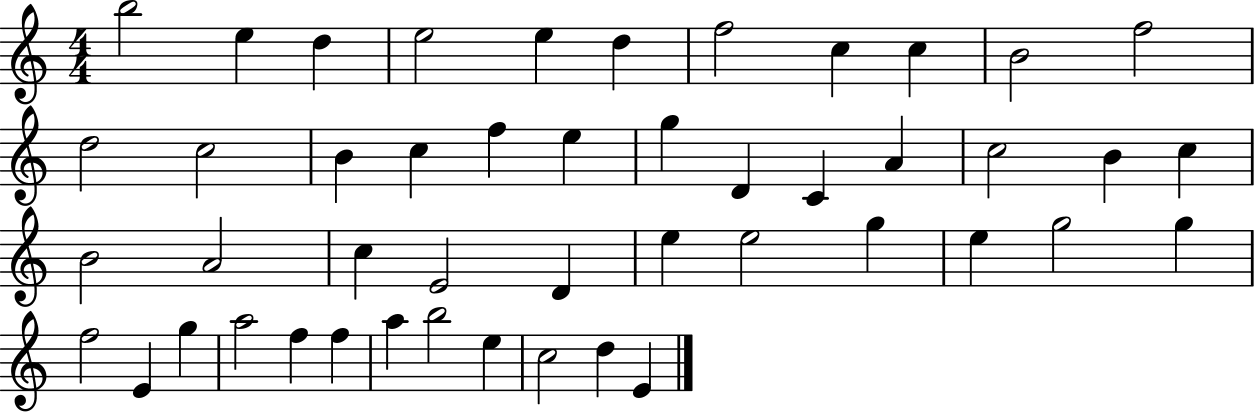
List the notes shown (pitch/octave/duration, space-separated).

B5/h E5/q D5/q E5/h E5/q D5/q F5/h C5/q C5/q B4/h F5/h D5/h C5/h B4/q C5/q F5/q E5/q G5/q D4/q C4/q A4/q C5/h B4/q C5/q B4/h A4/h C5/q E4/h D4/q E5/q E5/h G5/q E5/q G5/h G5/q F5/h E4/q G5/q A5/h F5/q F5/q A5/q B5/h E5/q C5/h D5/q E4/q